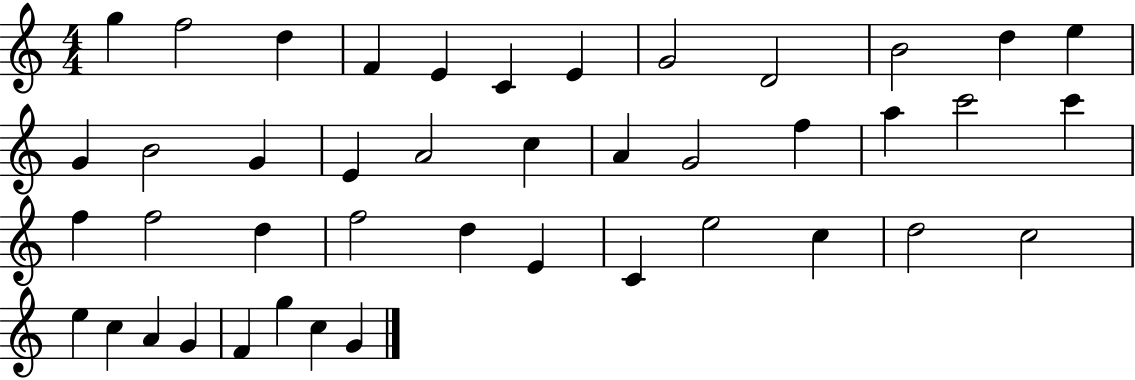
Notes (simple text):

G5/q F5/h D5/q F4/q E4/q C4/q E4/q G4/h D4/h B4/h D5/q E5/q G4/q B4/h G4/q E4/q A4/h C5/q A4/q G4/h F5/q A5/q C6/h C6/q F5/q F5/h D5/q F5/h D5/q E4/q C4/q E5/h C5/q D5/h C5/h E5/q C5/q A4/q G4/q F4/q G5/q C5/q G4/q